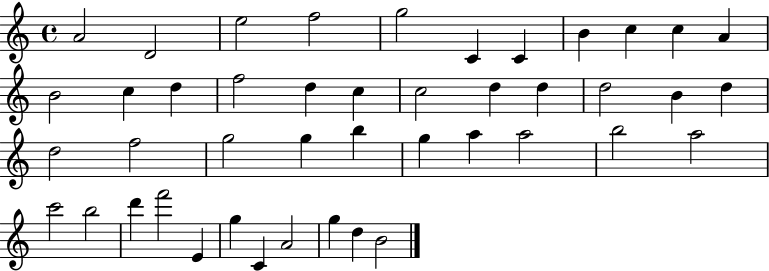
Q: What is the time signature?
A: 4/4